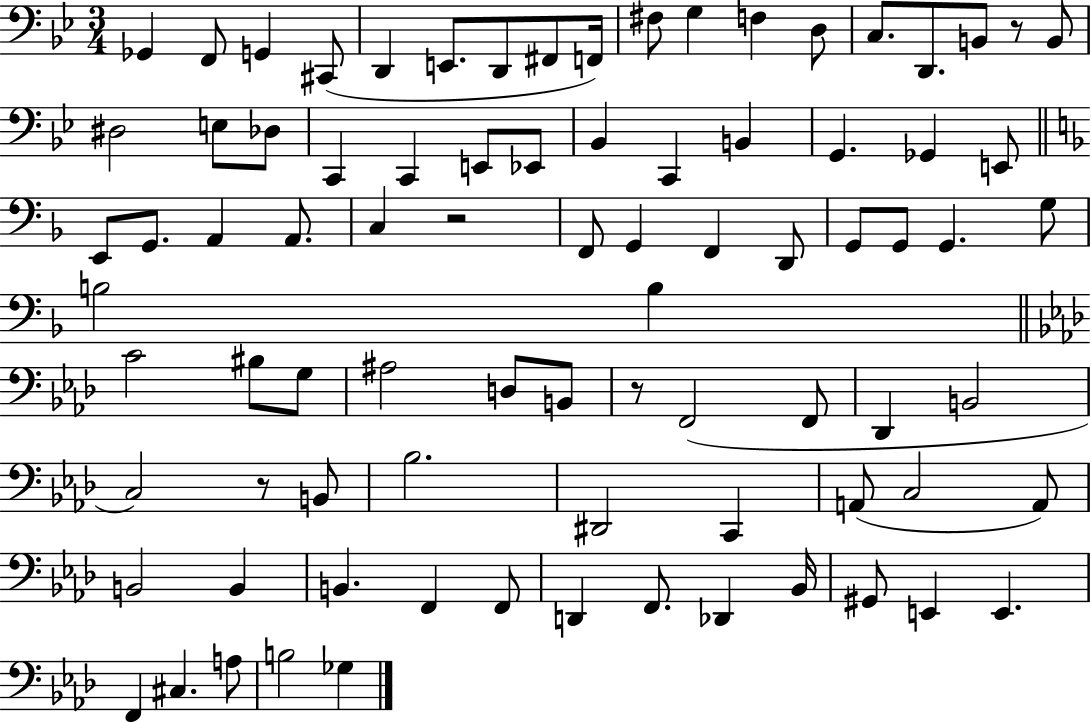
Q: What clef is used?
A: bass